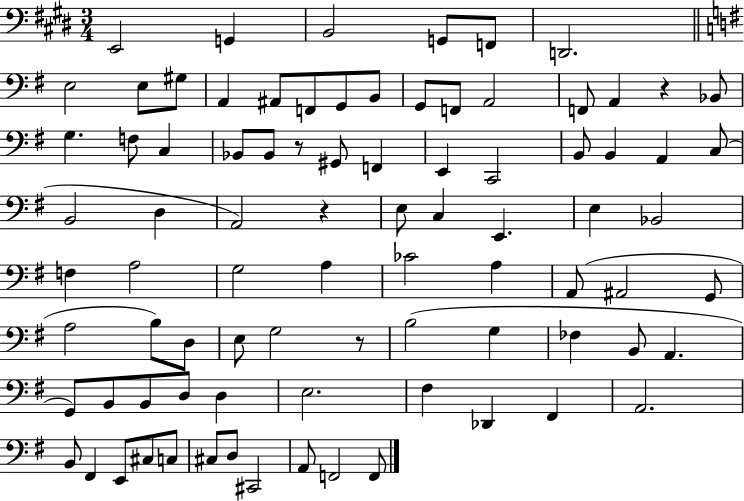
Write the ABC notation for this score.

X:1
T:
M:3/4
L:1/8
K:E clef=bass
E,,4 =G,,2 | B,,4 =G,, =F,, | =D,,6 ||
K:G clef=bass
E,4 E, ^G, | A,,2 ^A,, =F,, G,, B,, | G,, =F,, A,,4 | =F,, A,,2 z2 _B,, |
G,3 =F, C,2 | _B,, _B,, z ^G,, =F,,2 | E,,2 C,,4 | B,, B,,2 A,,2 (C, |
B,,4 D,2 | A,,4) z2 | E, C,2 E,,3 | E,2 _B,,4 |
=F,2 A,4 | G,4 A,2 | _C4 A,2 | (A,, ^A,,4 G,, |
A,4 B,) D, | E, G,4 z | (B,4 G,2 | _F,2 B,, A,,3 |
G,,) B,, B,, D, D,2 | E,6 | F,2 _D,,2 F,,2 | A,,6 |
B,, F,,2 E,, ^C, =C, | ^C, D, ^C,,4 | A,, =F,,4 =F,, |]